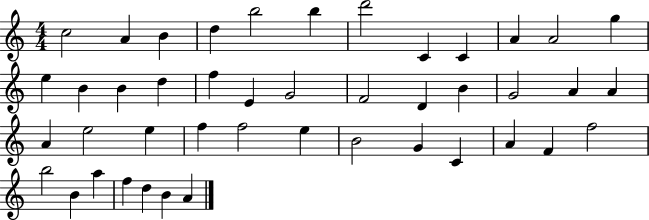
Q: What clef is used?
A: treble